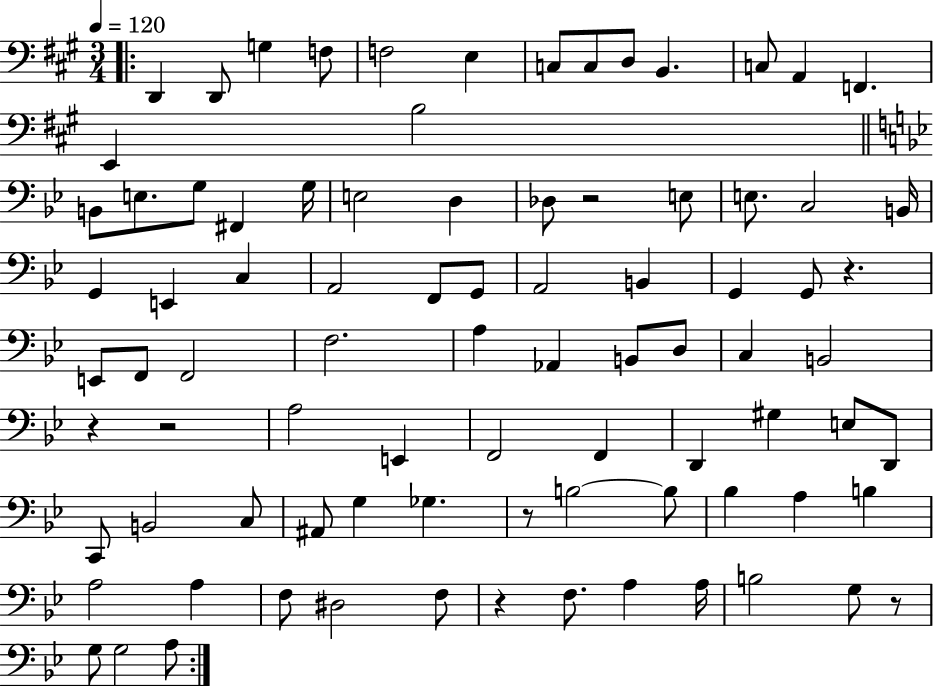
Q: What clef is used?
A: bass